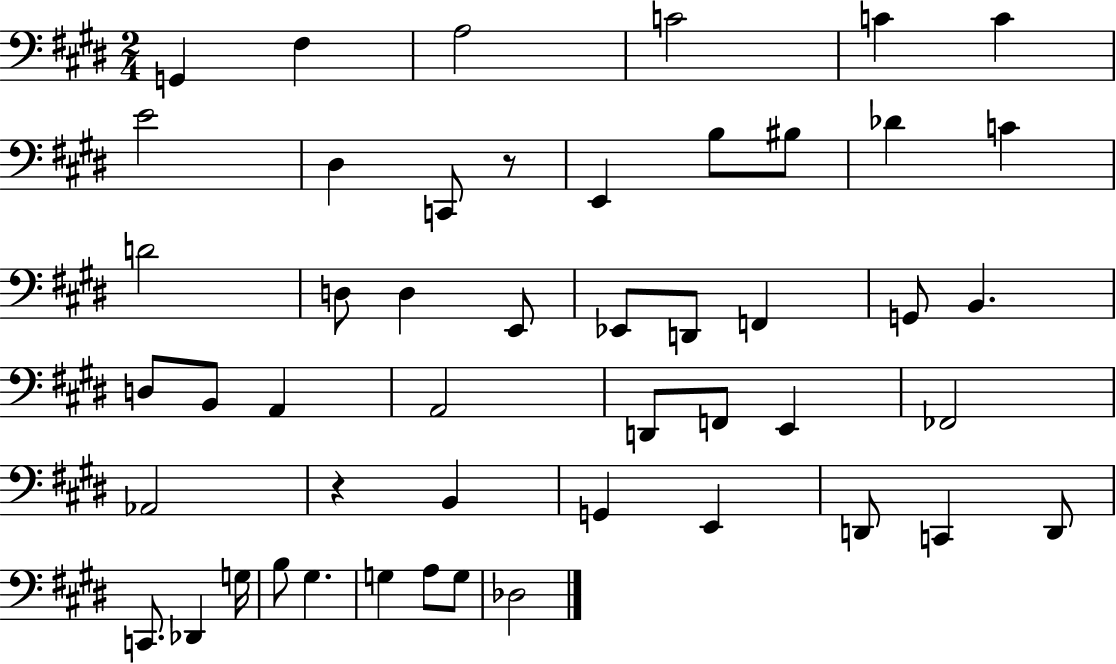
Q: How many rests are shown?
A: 2